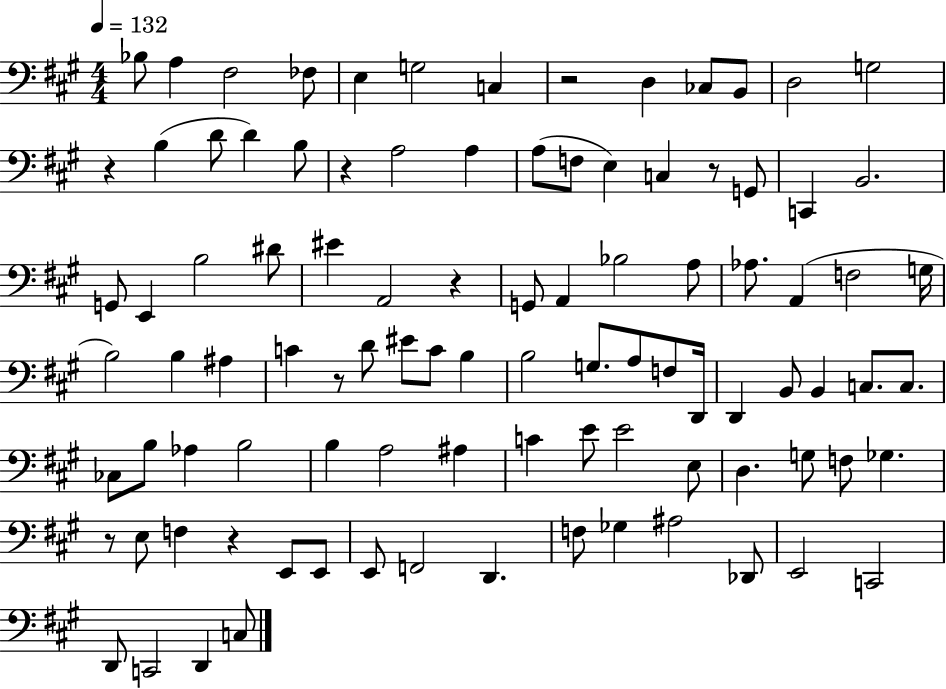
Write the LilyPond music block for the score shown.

{
  \clef bass
  \numericTimeSignature
  \time 4/4
  \key a \major
  \tempo 4 = 132
  bes8 a4 fis2 fes8 | e4 g2 c4 | r2 d4 ces8 b,8 | d2 g2 | \break r4 b4( d'8 d'4) b8 | r4 a2 a4 | a8( f8 e4) c4 r8 g,8 | c,4 b,2. | \break g,8 e,4 b2 dis'8 | eis'4 a,2 r4 | g,8 a,4 bes2 a8 | aes8. a,4( f2 g16 | \break b2) b4 ais4 | c'4 r8 d'8 eis'8 c'8 b4 | b2 g8. a8 f8 d,16 | d,4 b,8 b,4 c8. c8. | \break ces8 b8 aes4 b2 | b4 a2 ais4 | c'4 e'8 e'2 e8 | d4. g8 f8 ges4. | \break r8 e8 f4 r4 e,8 e,8 | e,8 f,2 d,4. | f8 ges4 ais2 des,8 | e,2 c,2 | \break d,8 c,2 d,4 c8 | \bar "|."
}